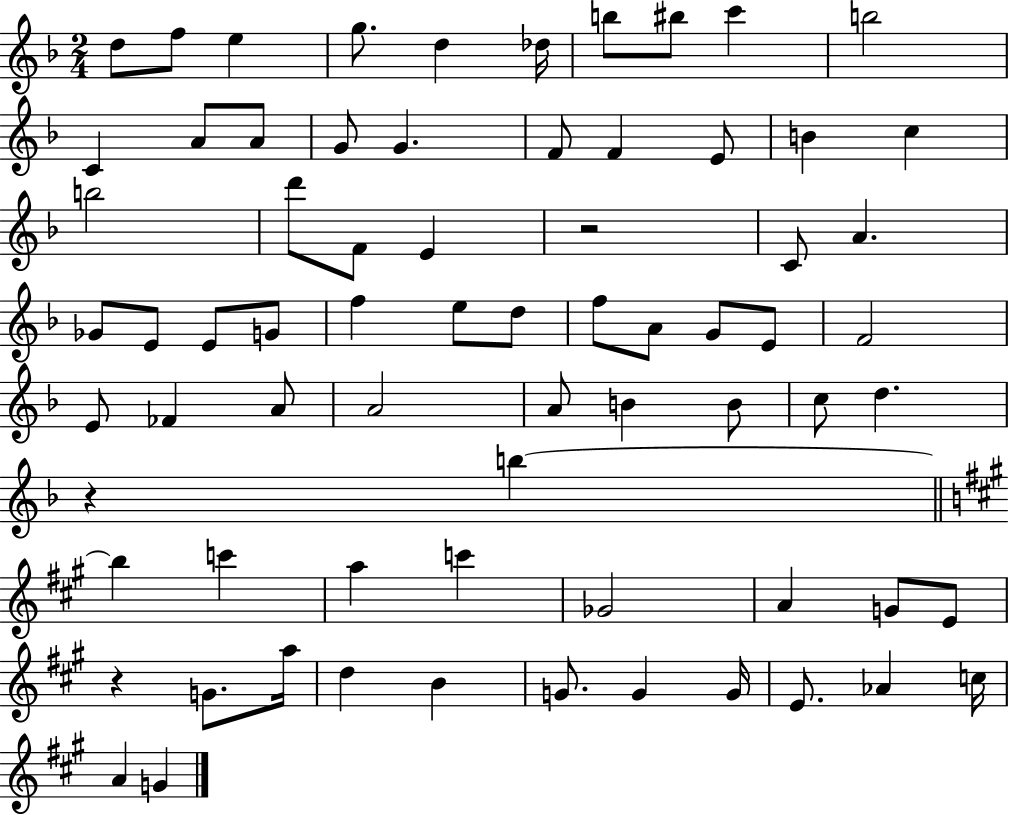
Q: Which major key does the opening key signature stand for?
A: F major